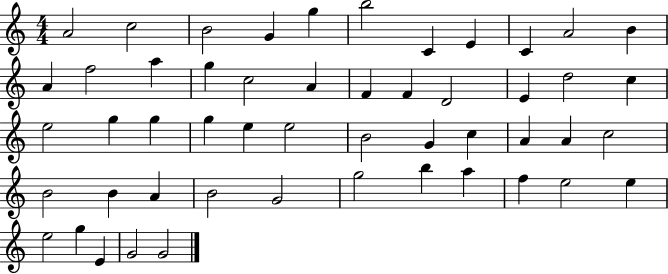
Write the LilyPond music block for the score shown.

{
  \clef treble
  \numericTimeSignature
  \time 4/4
  \key c \major
  a'2 c''2 | b'2 g'4 g''4 | b''2 c'4 e'4 | c'4 a'2 b'4 | \break a'4 f''2 a''4 | g''4 c''2 a'4 | f'4 f'4 d'2 | e'4 d''2 c''4 | \break e''2 g''4 g''4 | g''4 e''4 e''2 | b'2 g'4 c''4 | a'4 a'4 c''2 | \break b'2 b'4 a'4 | b'2 g'2 | g''2 b''4 a''4 | f''4 e''2 e''4 | \break e''2 g''4 e'4 | g'2 g'2 | \bar "|."
}